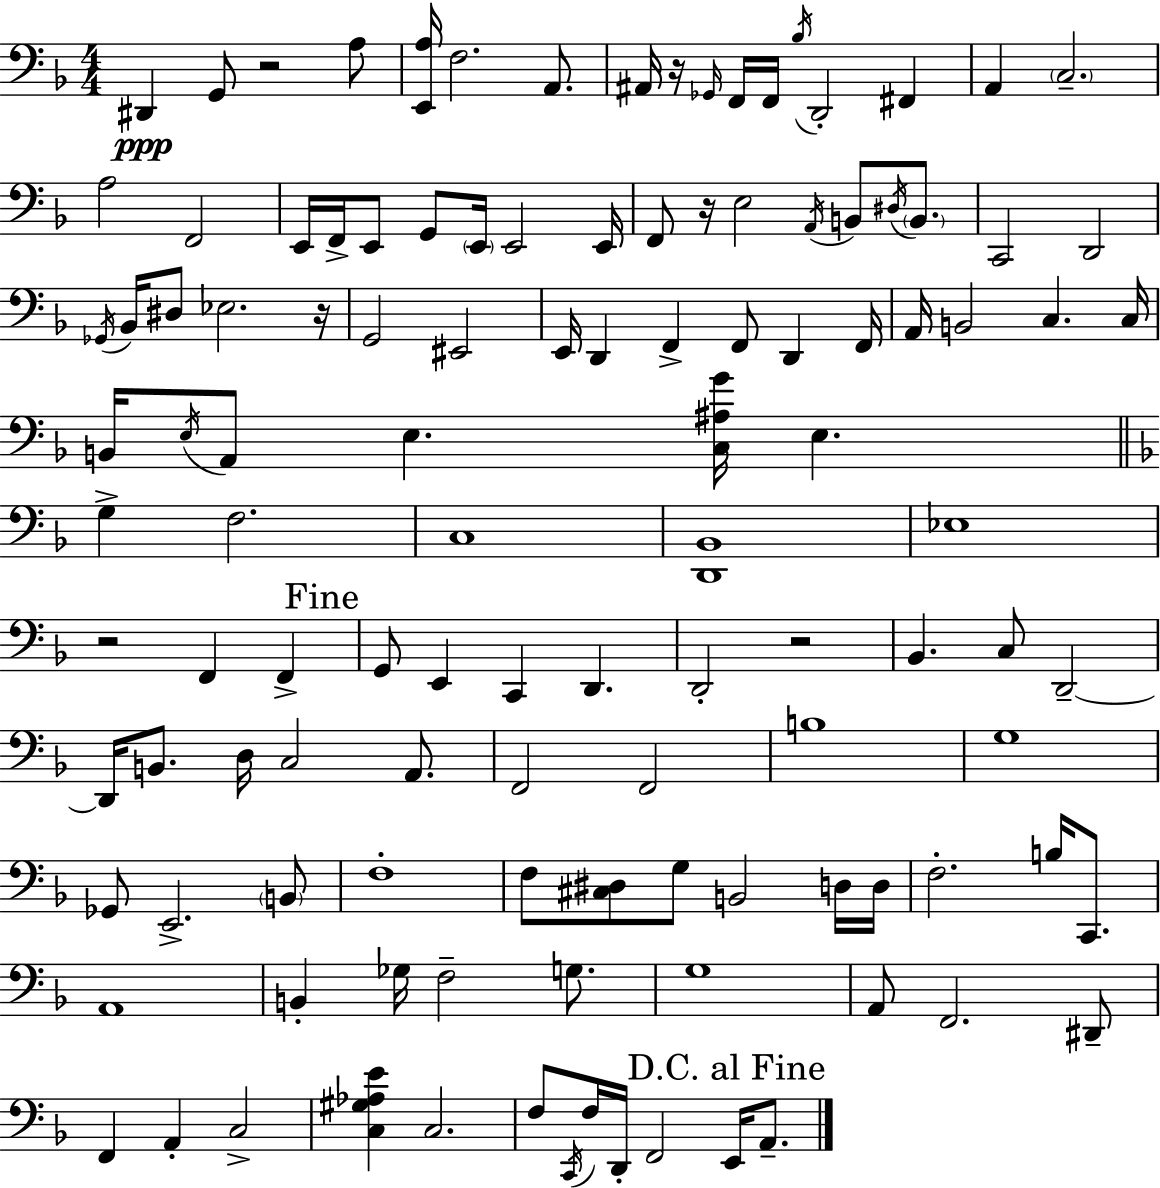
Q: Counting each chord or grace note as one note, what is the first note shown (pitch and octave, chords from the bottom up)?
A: D#2